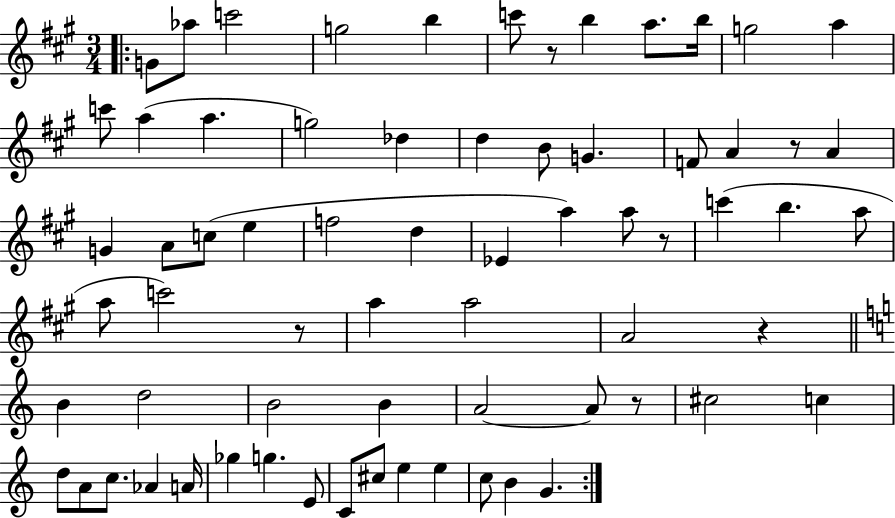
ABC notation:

X:1
T:
M:3/4
L:1/8
K:A
|: =G _a =c'4 | =g4 b2 | =c' z b2 a3/2 b/2 | =g4 a2 |
=c' (a2 a3 | =g4) _d2 | d2 B =G3 | =F A2 z A2 |
=G2 A (=c e2 | =f4 d2 | _E2 a2) a z | (=c'2 b3 a |
a =c'4) z | a2 a4 | A4 z2 ||
K:C
B2 d4 | B4 B2 | A4- A z | ^c4 =c2 |
d A c3/2 _A2 =A/2 | _g2 =g3 E | C ^c e2 e2 | c B2 G3 :|